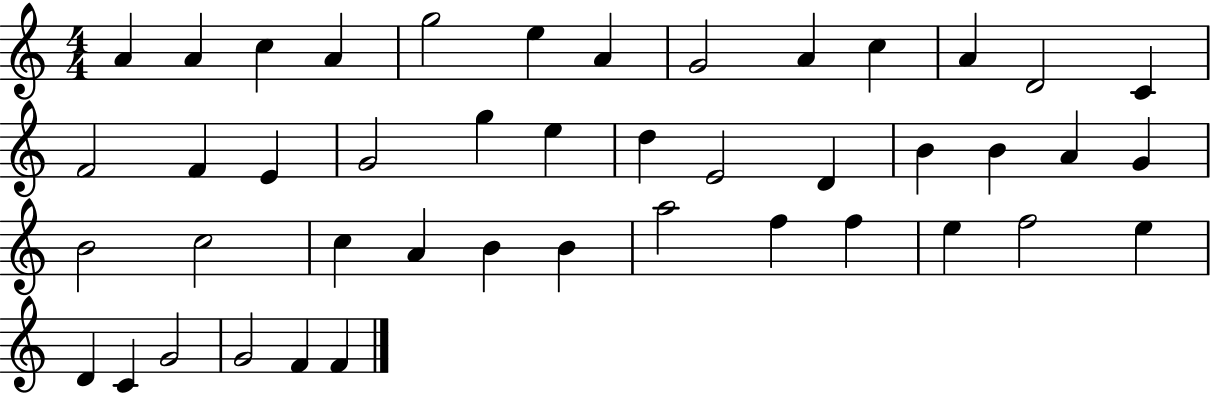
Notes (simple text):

A4/q A4/q C5/q A4/q G5/h E5/q A4/q G4/h A4/q C5/q A4/q D4/h C4/q F4/h F4/q E4/q G4/h G5/q E5/q D5/q E4/h D4/q B4/q B4/q A4/q G4/q B4/h C5/h C5/q A4/q B4/q B4/q A5/h F5/q F5/q E5/q F5/h E5/q D4/q C4/q G4/h G4/h F4/q F4/q